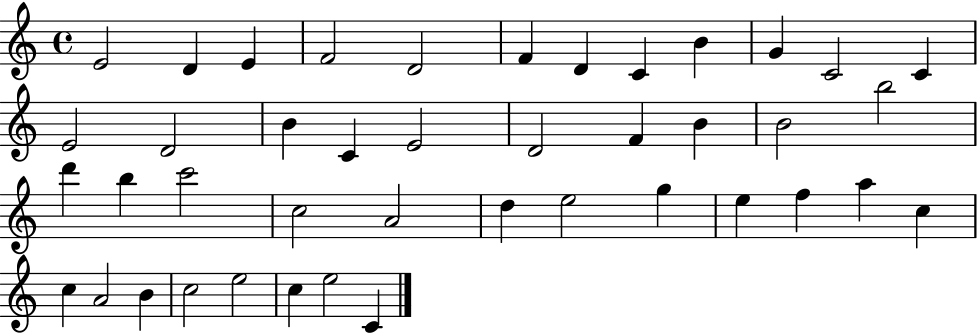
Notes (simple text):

E4/h D4/q E4/q F4/h D4/h F4/q D4/q C4/q B4/q G4/q C4/h C4/q E4/h D4/h B4/q C4/q E4/h D4/h F4/q B4/q B4/h B5/h D6/q B5/q C6/h C5/h A4/h D5/q E5/h G5/q E5/q F5/q A5/q C5/q C5/q A4/h B4/q C5/h E5/h C5/q E5/h C4/q